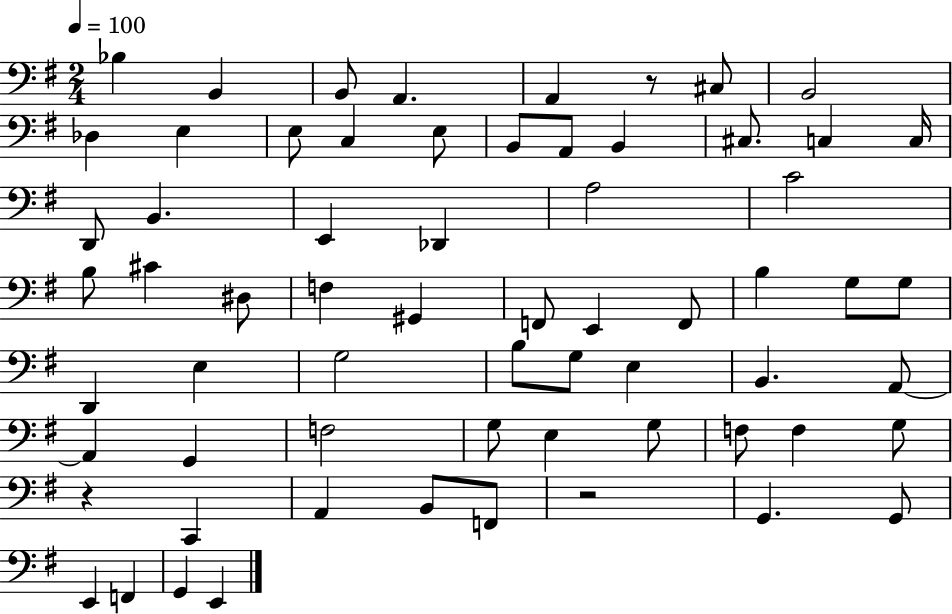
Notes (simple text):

Bb3/q B2/q B2/e A2/q. A2/q R/e C#3/e B2/h Db3/q E3/q E3/e C3/q E3/e B2/e A2/e B2/q C#3/e. C3/q C3/s D2/e B2/q. E2/q Db2/q A3/h C4/h B3/e C#4/q D#3/e F3/q G#2/q F2/e E2/q F2/e B3/q G3/e G3/e D2/q E3/q G3/h B3/e G3/e E3/q B2/q. A2/e A2/q G2/q F3/h G3/e E3/q G3/e F3/e F3/q G3/e R/q C2/q A2/q B2/e F2/e R/h G2/q. G2/e E2/q F2/q G2/q E2/q